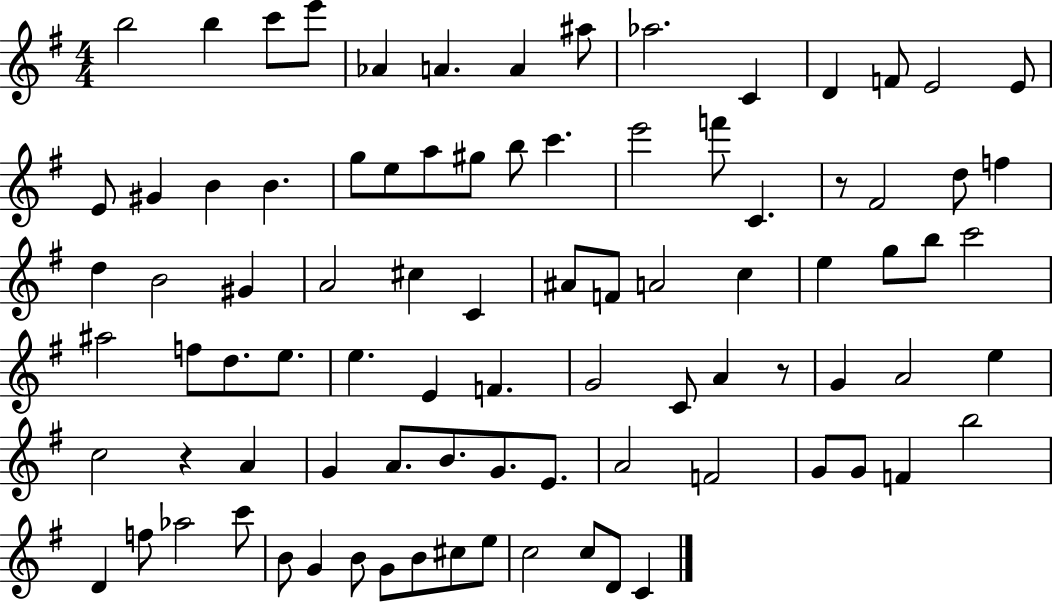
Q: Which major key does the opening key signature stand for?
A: G major